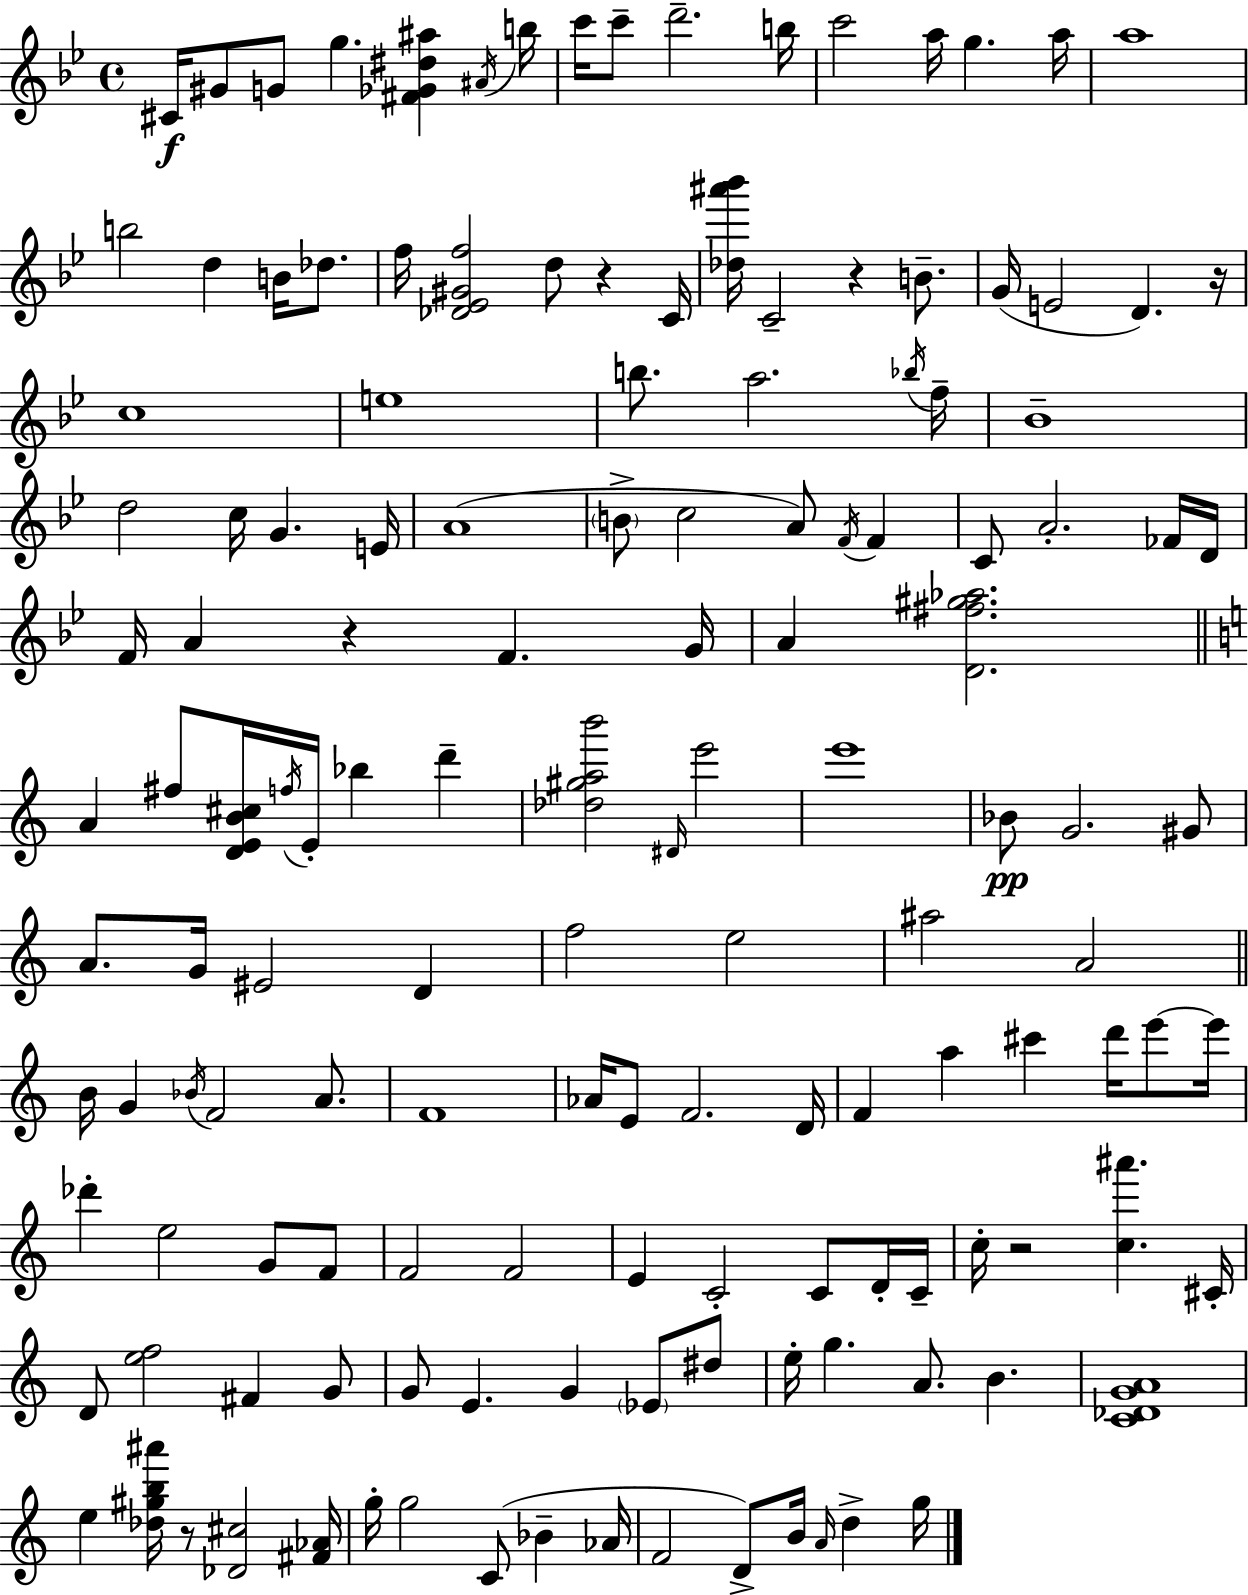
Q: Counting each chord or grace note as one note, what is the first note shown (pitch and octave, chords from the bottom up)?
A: C#4